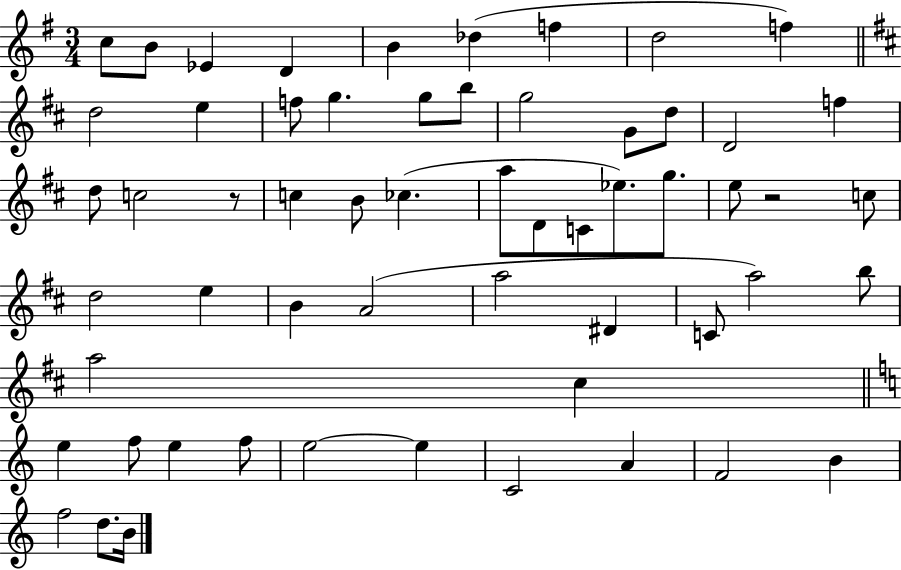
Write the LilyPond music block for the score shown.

{
  \clef treble
  \numericTimeSignature
  \time 3/4
  \key g \major
  c''8 b'8 ees'4 d'4 | b'4 des''4( f''4 | d''2 f''4) | \bar "||" \break \key d \major d''2 e''4 | f''8 g''4. g''8 b''8 | g''2 g'8 d''8 | d'2 f''4 | \break d''8 c''2 r8 | c''4 b'8 ces''4.( | a''8 d'8 c'8 ees''8.) g''8. | e''8 r2 c''8 | \break d''2 e''4 | b'4 a'2( | a''2 dis'4 | c'8 a''2) b''8 | \break a''2 cis''4 | \bar "||" \break \key c \major e''4 f''8 e''4 f''8 | e''2~ e''4 | c'2 a'4 | f'2 b'4 | \break f''2 d''8. b'16 | \bar "|."
}